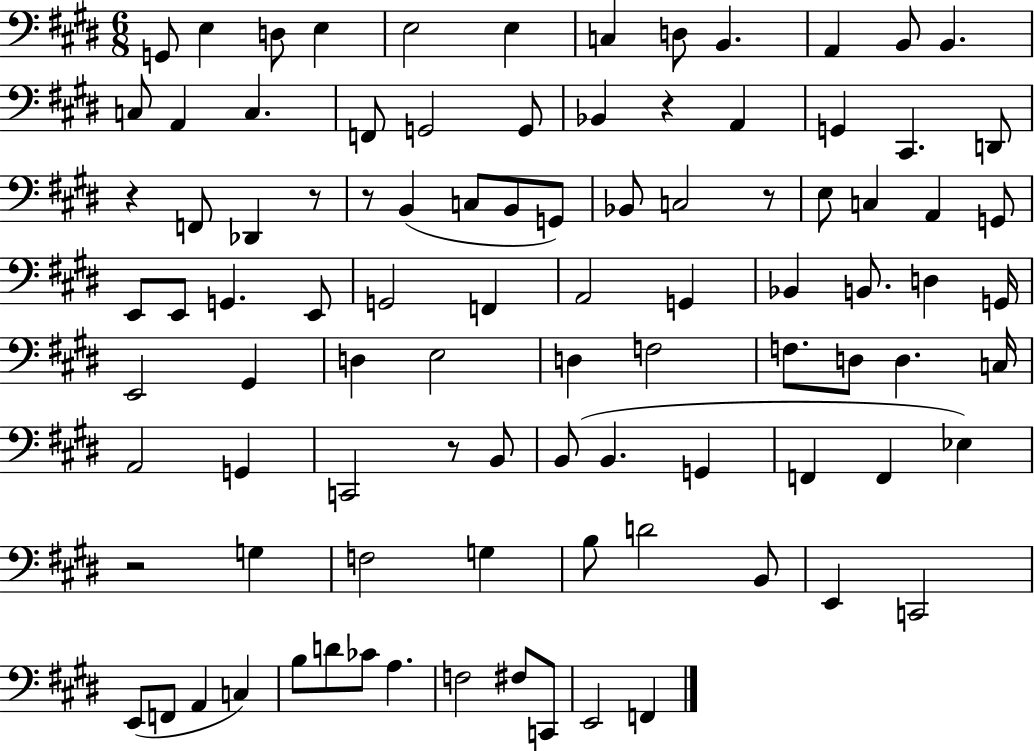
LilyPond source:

{
  \clef bass
  \numericTimeSignature
  \time 6/8
  \key e \major
  g,8 e4 d8 e4 | e2 e4 | c4 d8 b,4. | a,4 b,8 b,4. | \break c8 a,4 c4. | f,8 g,2 g,8 | bes,4 r4 a,4 | g,4 cis,4. d,8 | \break r4 f,8 des,4 r8 | r8 b,4( c8 b,8 g,8) | bes,8 c2 r8 | e8 c4 a,4 g,8 | \break e,8 e,8 g,4. e,8 | g,2 f,4 | a,2 g,4 | bes,4 b,8. d4 g,16 | \break e,2 gis,4 | d4 e2 | d4 f2 | f8. d8 d4. c16 | \break a,2 g,4 | c,2 r8 b,8 | b,8( b,4. g,4 | f,4 f,4 ees4) | \break r2 g4 | f2 g4 | b8 d'2 b,8 | e,4 c,2 | \break e,8( f,8 a,4 c4) | b8 d'8 ces'8 a4. | f2 fis8 c,8 | e,2 f,4 | \break \bar "|."
}